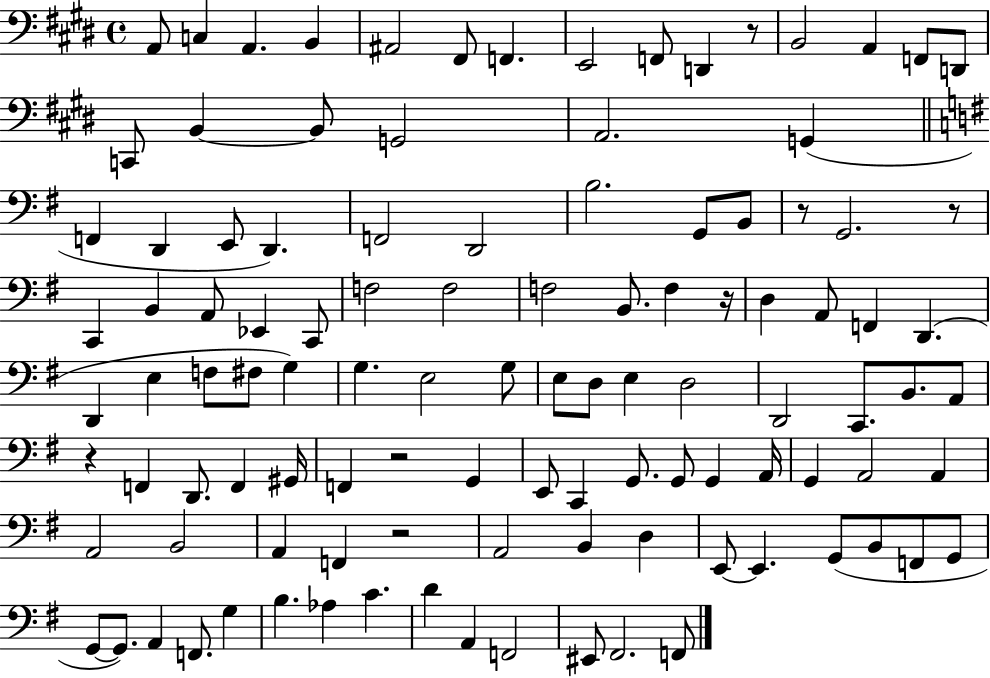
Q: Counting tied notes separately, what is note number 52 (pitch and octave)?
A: G3